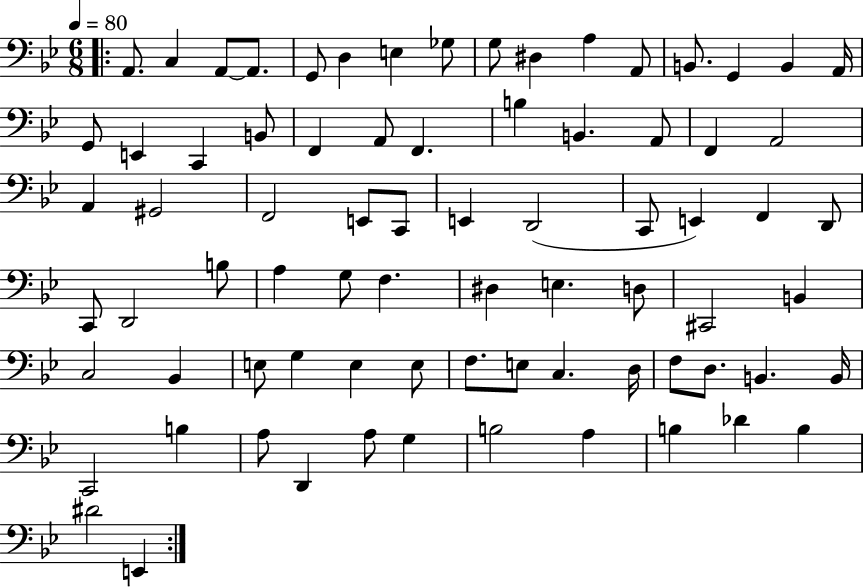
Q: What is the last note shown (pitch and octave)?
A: E2